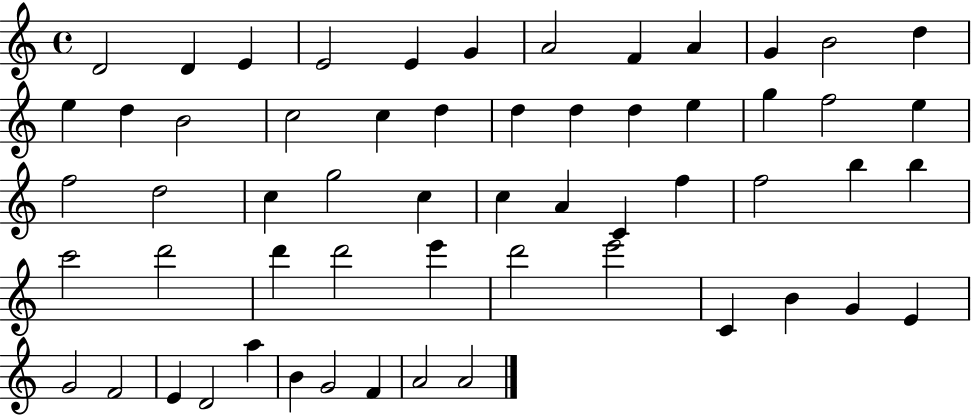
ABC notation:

X:1
T:
M:C
L:1/8
K:C
D4 D2 E2 | E4 E2 G2 | A4 F2 A2 | G2 B4 d2 |
e2 d2 B4 | c4 c2 d2 | d2 d2 d2 e2 | g2 f4 e2 |
f4 d4 | c2 g4 c2 | c2 A2 C2 f2 | f4 b2 b2 |
c'4 d'4 | d'2 d'4 e'2 | d'4 e'4 | C2 B2 G2 E2 |
G4 F4 | E2 D4 a2 | B2 G4 F2 | A4 A4 |]